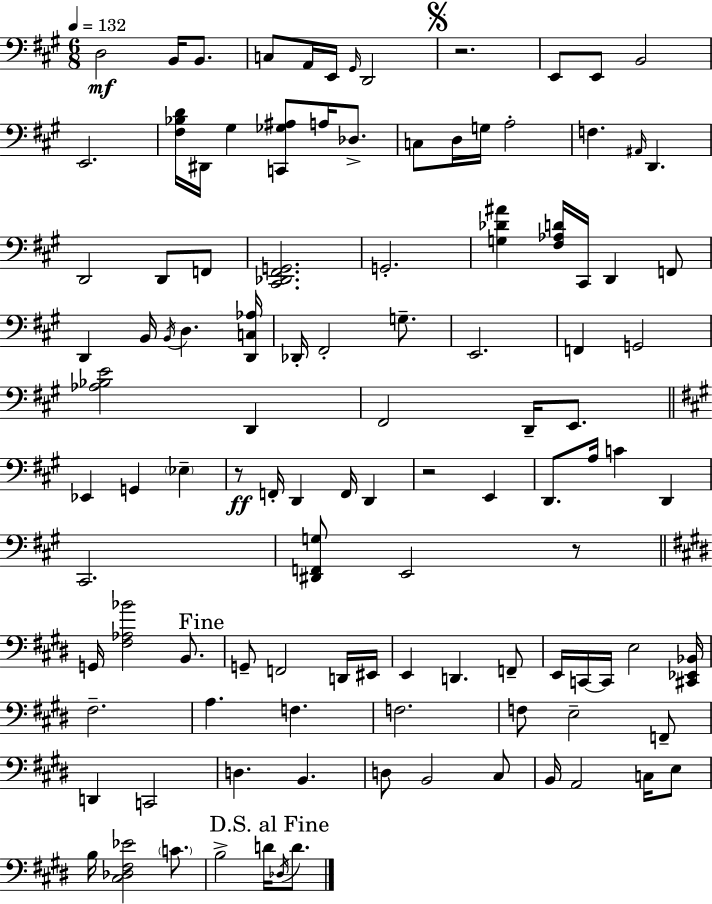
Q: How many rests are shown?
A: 4